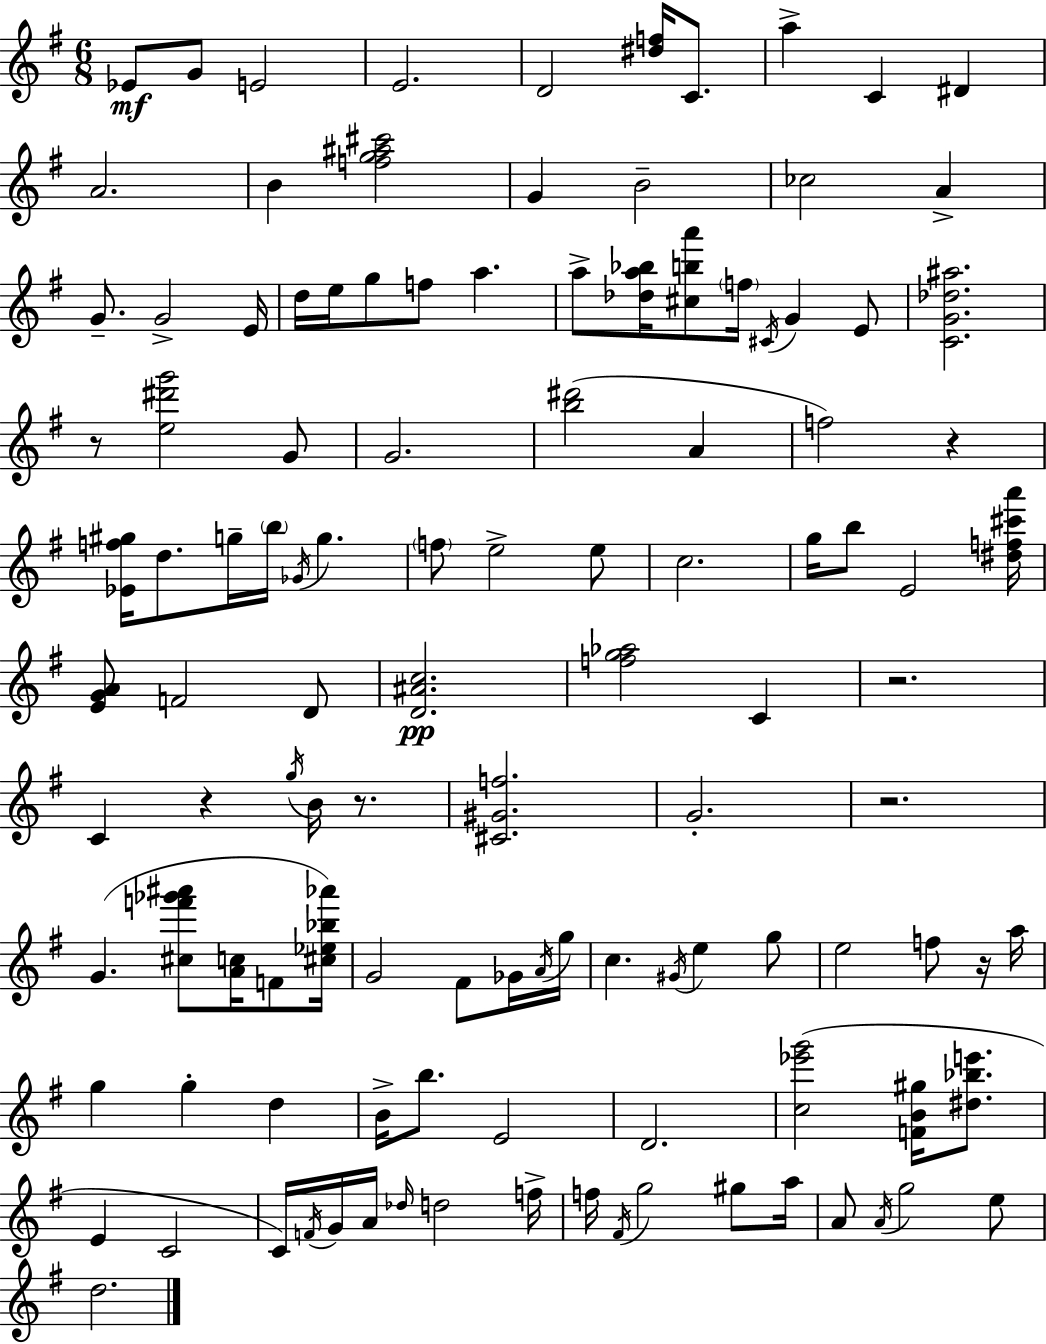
Eb4/e G4/e E4/h E4/h. D4/h [D#5,F5]/s C4/e. A5/q C4/q D#4/q A4/h. B4/q [F5,G5,A#5,C#6]/h G4/q B4/h Cb5/h A4/q G4/e. G4/h E4/s D5/s E5/s G5/e F5/e A5/q. A5/e [Db5,A5,Bb5]/s [C#5,B5,A6]/e F5/s {C#4/s} G4/q E4/e [C4,G4,Db5,A#5]/h. R/e [E5,D#6,G6]/h G4/e G4/h. [B5,D#6]/h A4/q F5/h R/q [Eb4,F5,G#5]/s D5/e. G5/s B5/s {Gb4/s} G5/q. F5/e E5/h E5/e C5/h. G5/s B5/e E4/h [D#5,F5,C#6,A6]/s [E4,G4,A4]/e F4/h D4/e [D4,A#4,C5]/h. [F5,G5,Ab5]/h C4/q R/h. C4/q R/q {G5/s} B4/s R/e. [C#4,G#4,F5]/h. G4/h. R/h. G4/q. [C#5,F6,Gb6,A#6]/e [A4,C5]/s F4/e [C#5,Eb5,Bb5,Ab6]/s G4/h F#4/e Gb4/s {A4/s} G5/s C5/q. {G#4/s} E5/q G5/e E5/h F5/e R/s A5/s G5/q G5/q D5/q B4/s B5/e. E4/h D4/h. [C5,Eb6,G6]/h [F4,B4,G#5]/s [D#5,Bb5,E6]/e. E4/q C4/h C4/s {F4/s} G4/s A4/s {Db5/s} D5/h F5/s F5/s {F#4/s} G5/h G#5/e A5/s A4/e {A4/s} G5/h E5/e D5/h.